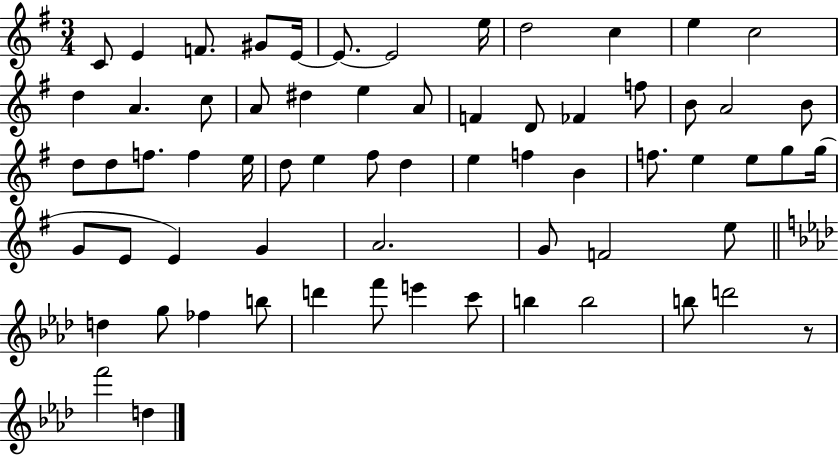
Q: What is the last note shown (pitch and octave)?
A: D5